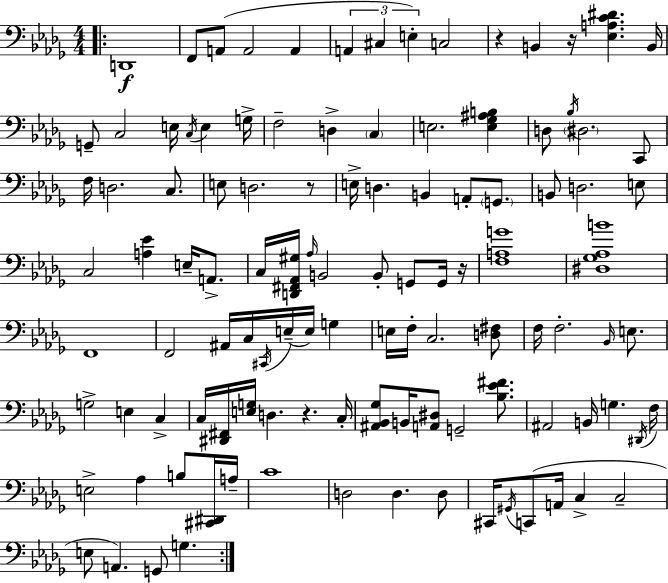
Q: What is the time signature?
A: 4/4